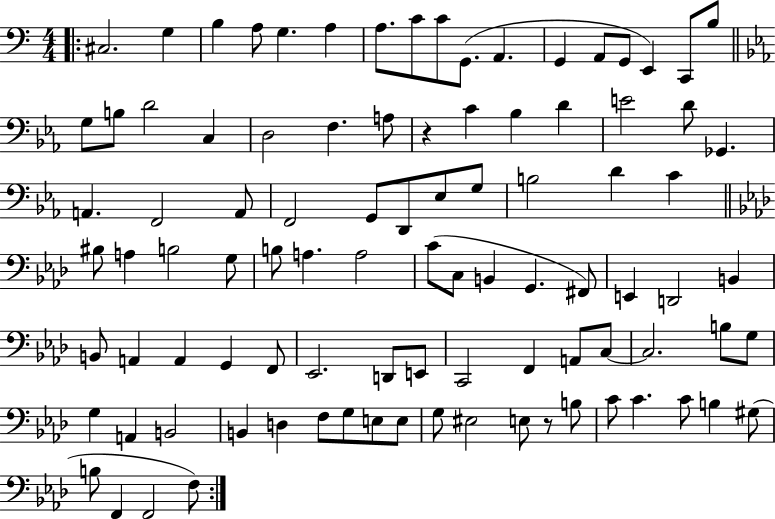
{
  \clef bass
  \numericTimeSignature
  \time 4/4
  \key c \major
  \repeat volta 2 { \bar ".|:" cis2. g4 | b4 a8 g4. a4 | a8. c'8 c'8 g,8.( a,4. | g,4 a,8 g,8 e,4) c,8 b8 | \break \bar "||" \break \key c \minor g8 b8 d'2 c4 | d2 f4. a8 | r4 c'4 bes4 d'4 | e'2 d'8 ges,4. | \break a,4. f,2 a,8 | f,2 g,8 d,8 ees8 g8 | b2 d'4 c'4 | \bar "||" \break \key aes \major bis8 a4 b2 g8 | b8 a4. a2 | c'8( c8 b,4 g,4. fis,8) | e,4 d,2 b,4 | \break b,8 a,4 a,4 g,4 f,8 | ees,2. d,8 e,8 | c,2 f,4 a,8 c8~ | c2. b8 g8 | \break g4 a,4 b,2 | b,4 d4 f8 g8 e8 e8 | g8 eis2 e8 r8 b8 | c'8 c'4. c'8 b4 gis8( | \break b8 f,4 f,2 f8) | }
}